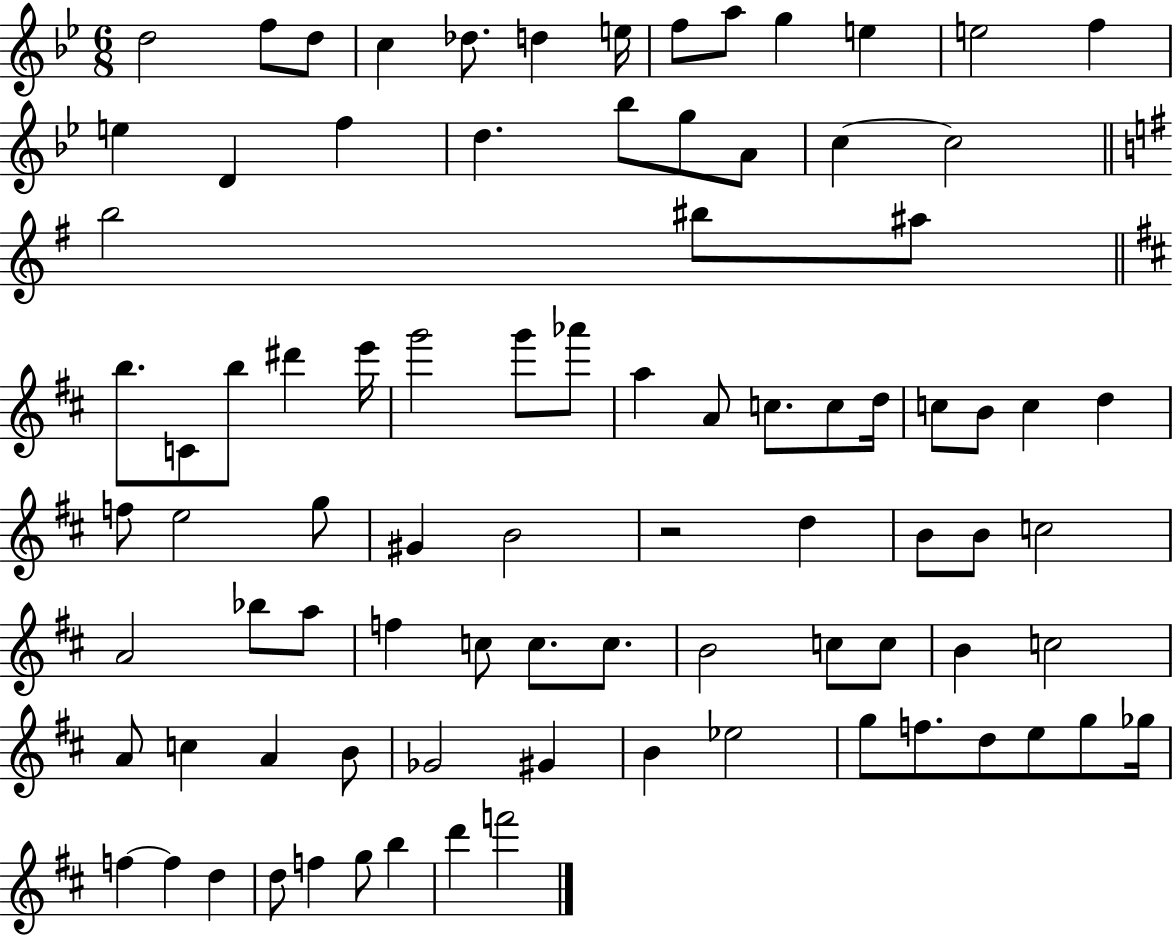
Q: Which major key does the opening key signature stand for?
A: Bb major